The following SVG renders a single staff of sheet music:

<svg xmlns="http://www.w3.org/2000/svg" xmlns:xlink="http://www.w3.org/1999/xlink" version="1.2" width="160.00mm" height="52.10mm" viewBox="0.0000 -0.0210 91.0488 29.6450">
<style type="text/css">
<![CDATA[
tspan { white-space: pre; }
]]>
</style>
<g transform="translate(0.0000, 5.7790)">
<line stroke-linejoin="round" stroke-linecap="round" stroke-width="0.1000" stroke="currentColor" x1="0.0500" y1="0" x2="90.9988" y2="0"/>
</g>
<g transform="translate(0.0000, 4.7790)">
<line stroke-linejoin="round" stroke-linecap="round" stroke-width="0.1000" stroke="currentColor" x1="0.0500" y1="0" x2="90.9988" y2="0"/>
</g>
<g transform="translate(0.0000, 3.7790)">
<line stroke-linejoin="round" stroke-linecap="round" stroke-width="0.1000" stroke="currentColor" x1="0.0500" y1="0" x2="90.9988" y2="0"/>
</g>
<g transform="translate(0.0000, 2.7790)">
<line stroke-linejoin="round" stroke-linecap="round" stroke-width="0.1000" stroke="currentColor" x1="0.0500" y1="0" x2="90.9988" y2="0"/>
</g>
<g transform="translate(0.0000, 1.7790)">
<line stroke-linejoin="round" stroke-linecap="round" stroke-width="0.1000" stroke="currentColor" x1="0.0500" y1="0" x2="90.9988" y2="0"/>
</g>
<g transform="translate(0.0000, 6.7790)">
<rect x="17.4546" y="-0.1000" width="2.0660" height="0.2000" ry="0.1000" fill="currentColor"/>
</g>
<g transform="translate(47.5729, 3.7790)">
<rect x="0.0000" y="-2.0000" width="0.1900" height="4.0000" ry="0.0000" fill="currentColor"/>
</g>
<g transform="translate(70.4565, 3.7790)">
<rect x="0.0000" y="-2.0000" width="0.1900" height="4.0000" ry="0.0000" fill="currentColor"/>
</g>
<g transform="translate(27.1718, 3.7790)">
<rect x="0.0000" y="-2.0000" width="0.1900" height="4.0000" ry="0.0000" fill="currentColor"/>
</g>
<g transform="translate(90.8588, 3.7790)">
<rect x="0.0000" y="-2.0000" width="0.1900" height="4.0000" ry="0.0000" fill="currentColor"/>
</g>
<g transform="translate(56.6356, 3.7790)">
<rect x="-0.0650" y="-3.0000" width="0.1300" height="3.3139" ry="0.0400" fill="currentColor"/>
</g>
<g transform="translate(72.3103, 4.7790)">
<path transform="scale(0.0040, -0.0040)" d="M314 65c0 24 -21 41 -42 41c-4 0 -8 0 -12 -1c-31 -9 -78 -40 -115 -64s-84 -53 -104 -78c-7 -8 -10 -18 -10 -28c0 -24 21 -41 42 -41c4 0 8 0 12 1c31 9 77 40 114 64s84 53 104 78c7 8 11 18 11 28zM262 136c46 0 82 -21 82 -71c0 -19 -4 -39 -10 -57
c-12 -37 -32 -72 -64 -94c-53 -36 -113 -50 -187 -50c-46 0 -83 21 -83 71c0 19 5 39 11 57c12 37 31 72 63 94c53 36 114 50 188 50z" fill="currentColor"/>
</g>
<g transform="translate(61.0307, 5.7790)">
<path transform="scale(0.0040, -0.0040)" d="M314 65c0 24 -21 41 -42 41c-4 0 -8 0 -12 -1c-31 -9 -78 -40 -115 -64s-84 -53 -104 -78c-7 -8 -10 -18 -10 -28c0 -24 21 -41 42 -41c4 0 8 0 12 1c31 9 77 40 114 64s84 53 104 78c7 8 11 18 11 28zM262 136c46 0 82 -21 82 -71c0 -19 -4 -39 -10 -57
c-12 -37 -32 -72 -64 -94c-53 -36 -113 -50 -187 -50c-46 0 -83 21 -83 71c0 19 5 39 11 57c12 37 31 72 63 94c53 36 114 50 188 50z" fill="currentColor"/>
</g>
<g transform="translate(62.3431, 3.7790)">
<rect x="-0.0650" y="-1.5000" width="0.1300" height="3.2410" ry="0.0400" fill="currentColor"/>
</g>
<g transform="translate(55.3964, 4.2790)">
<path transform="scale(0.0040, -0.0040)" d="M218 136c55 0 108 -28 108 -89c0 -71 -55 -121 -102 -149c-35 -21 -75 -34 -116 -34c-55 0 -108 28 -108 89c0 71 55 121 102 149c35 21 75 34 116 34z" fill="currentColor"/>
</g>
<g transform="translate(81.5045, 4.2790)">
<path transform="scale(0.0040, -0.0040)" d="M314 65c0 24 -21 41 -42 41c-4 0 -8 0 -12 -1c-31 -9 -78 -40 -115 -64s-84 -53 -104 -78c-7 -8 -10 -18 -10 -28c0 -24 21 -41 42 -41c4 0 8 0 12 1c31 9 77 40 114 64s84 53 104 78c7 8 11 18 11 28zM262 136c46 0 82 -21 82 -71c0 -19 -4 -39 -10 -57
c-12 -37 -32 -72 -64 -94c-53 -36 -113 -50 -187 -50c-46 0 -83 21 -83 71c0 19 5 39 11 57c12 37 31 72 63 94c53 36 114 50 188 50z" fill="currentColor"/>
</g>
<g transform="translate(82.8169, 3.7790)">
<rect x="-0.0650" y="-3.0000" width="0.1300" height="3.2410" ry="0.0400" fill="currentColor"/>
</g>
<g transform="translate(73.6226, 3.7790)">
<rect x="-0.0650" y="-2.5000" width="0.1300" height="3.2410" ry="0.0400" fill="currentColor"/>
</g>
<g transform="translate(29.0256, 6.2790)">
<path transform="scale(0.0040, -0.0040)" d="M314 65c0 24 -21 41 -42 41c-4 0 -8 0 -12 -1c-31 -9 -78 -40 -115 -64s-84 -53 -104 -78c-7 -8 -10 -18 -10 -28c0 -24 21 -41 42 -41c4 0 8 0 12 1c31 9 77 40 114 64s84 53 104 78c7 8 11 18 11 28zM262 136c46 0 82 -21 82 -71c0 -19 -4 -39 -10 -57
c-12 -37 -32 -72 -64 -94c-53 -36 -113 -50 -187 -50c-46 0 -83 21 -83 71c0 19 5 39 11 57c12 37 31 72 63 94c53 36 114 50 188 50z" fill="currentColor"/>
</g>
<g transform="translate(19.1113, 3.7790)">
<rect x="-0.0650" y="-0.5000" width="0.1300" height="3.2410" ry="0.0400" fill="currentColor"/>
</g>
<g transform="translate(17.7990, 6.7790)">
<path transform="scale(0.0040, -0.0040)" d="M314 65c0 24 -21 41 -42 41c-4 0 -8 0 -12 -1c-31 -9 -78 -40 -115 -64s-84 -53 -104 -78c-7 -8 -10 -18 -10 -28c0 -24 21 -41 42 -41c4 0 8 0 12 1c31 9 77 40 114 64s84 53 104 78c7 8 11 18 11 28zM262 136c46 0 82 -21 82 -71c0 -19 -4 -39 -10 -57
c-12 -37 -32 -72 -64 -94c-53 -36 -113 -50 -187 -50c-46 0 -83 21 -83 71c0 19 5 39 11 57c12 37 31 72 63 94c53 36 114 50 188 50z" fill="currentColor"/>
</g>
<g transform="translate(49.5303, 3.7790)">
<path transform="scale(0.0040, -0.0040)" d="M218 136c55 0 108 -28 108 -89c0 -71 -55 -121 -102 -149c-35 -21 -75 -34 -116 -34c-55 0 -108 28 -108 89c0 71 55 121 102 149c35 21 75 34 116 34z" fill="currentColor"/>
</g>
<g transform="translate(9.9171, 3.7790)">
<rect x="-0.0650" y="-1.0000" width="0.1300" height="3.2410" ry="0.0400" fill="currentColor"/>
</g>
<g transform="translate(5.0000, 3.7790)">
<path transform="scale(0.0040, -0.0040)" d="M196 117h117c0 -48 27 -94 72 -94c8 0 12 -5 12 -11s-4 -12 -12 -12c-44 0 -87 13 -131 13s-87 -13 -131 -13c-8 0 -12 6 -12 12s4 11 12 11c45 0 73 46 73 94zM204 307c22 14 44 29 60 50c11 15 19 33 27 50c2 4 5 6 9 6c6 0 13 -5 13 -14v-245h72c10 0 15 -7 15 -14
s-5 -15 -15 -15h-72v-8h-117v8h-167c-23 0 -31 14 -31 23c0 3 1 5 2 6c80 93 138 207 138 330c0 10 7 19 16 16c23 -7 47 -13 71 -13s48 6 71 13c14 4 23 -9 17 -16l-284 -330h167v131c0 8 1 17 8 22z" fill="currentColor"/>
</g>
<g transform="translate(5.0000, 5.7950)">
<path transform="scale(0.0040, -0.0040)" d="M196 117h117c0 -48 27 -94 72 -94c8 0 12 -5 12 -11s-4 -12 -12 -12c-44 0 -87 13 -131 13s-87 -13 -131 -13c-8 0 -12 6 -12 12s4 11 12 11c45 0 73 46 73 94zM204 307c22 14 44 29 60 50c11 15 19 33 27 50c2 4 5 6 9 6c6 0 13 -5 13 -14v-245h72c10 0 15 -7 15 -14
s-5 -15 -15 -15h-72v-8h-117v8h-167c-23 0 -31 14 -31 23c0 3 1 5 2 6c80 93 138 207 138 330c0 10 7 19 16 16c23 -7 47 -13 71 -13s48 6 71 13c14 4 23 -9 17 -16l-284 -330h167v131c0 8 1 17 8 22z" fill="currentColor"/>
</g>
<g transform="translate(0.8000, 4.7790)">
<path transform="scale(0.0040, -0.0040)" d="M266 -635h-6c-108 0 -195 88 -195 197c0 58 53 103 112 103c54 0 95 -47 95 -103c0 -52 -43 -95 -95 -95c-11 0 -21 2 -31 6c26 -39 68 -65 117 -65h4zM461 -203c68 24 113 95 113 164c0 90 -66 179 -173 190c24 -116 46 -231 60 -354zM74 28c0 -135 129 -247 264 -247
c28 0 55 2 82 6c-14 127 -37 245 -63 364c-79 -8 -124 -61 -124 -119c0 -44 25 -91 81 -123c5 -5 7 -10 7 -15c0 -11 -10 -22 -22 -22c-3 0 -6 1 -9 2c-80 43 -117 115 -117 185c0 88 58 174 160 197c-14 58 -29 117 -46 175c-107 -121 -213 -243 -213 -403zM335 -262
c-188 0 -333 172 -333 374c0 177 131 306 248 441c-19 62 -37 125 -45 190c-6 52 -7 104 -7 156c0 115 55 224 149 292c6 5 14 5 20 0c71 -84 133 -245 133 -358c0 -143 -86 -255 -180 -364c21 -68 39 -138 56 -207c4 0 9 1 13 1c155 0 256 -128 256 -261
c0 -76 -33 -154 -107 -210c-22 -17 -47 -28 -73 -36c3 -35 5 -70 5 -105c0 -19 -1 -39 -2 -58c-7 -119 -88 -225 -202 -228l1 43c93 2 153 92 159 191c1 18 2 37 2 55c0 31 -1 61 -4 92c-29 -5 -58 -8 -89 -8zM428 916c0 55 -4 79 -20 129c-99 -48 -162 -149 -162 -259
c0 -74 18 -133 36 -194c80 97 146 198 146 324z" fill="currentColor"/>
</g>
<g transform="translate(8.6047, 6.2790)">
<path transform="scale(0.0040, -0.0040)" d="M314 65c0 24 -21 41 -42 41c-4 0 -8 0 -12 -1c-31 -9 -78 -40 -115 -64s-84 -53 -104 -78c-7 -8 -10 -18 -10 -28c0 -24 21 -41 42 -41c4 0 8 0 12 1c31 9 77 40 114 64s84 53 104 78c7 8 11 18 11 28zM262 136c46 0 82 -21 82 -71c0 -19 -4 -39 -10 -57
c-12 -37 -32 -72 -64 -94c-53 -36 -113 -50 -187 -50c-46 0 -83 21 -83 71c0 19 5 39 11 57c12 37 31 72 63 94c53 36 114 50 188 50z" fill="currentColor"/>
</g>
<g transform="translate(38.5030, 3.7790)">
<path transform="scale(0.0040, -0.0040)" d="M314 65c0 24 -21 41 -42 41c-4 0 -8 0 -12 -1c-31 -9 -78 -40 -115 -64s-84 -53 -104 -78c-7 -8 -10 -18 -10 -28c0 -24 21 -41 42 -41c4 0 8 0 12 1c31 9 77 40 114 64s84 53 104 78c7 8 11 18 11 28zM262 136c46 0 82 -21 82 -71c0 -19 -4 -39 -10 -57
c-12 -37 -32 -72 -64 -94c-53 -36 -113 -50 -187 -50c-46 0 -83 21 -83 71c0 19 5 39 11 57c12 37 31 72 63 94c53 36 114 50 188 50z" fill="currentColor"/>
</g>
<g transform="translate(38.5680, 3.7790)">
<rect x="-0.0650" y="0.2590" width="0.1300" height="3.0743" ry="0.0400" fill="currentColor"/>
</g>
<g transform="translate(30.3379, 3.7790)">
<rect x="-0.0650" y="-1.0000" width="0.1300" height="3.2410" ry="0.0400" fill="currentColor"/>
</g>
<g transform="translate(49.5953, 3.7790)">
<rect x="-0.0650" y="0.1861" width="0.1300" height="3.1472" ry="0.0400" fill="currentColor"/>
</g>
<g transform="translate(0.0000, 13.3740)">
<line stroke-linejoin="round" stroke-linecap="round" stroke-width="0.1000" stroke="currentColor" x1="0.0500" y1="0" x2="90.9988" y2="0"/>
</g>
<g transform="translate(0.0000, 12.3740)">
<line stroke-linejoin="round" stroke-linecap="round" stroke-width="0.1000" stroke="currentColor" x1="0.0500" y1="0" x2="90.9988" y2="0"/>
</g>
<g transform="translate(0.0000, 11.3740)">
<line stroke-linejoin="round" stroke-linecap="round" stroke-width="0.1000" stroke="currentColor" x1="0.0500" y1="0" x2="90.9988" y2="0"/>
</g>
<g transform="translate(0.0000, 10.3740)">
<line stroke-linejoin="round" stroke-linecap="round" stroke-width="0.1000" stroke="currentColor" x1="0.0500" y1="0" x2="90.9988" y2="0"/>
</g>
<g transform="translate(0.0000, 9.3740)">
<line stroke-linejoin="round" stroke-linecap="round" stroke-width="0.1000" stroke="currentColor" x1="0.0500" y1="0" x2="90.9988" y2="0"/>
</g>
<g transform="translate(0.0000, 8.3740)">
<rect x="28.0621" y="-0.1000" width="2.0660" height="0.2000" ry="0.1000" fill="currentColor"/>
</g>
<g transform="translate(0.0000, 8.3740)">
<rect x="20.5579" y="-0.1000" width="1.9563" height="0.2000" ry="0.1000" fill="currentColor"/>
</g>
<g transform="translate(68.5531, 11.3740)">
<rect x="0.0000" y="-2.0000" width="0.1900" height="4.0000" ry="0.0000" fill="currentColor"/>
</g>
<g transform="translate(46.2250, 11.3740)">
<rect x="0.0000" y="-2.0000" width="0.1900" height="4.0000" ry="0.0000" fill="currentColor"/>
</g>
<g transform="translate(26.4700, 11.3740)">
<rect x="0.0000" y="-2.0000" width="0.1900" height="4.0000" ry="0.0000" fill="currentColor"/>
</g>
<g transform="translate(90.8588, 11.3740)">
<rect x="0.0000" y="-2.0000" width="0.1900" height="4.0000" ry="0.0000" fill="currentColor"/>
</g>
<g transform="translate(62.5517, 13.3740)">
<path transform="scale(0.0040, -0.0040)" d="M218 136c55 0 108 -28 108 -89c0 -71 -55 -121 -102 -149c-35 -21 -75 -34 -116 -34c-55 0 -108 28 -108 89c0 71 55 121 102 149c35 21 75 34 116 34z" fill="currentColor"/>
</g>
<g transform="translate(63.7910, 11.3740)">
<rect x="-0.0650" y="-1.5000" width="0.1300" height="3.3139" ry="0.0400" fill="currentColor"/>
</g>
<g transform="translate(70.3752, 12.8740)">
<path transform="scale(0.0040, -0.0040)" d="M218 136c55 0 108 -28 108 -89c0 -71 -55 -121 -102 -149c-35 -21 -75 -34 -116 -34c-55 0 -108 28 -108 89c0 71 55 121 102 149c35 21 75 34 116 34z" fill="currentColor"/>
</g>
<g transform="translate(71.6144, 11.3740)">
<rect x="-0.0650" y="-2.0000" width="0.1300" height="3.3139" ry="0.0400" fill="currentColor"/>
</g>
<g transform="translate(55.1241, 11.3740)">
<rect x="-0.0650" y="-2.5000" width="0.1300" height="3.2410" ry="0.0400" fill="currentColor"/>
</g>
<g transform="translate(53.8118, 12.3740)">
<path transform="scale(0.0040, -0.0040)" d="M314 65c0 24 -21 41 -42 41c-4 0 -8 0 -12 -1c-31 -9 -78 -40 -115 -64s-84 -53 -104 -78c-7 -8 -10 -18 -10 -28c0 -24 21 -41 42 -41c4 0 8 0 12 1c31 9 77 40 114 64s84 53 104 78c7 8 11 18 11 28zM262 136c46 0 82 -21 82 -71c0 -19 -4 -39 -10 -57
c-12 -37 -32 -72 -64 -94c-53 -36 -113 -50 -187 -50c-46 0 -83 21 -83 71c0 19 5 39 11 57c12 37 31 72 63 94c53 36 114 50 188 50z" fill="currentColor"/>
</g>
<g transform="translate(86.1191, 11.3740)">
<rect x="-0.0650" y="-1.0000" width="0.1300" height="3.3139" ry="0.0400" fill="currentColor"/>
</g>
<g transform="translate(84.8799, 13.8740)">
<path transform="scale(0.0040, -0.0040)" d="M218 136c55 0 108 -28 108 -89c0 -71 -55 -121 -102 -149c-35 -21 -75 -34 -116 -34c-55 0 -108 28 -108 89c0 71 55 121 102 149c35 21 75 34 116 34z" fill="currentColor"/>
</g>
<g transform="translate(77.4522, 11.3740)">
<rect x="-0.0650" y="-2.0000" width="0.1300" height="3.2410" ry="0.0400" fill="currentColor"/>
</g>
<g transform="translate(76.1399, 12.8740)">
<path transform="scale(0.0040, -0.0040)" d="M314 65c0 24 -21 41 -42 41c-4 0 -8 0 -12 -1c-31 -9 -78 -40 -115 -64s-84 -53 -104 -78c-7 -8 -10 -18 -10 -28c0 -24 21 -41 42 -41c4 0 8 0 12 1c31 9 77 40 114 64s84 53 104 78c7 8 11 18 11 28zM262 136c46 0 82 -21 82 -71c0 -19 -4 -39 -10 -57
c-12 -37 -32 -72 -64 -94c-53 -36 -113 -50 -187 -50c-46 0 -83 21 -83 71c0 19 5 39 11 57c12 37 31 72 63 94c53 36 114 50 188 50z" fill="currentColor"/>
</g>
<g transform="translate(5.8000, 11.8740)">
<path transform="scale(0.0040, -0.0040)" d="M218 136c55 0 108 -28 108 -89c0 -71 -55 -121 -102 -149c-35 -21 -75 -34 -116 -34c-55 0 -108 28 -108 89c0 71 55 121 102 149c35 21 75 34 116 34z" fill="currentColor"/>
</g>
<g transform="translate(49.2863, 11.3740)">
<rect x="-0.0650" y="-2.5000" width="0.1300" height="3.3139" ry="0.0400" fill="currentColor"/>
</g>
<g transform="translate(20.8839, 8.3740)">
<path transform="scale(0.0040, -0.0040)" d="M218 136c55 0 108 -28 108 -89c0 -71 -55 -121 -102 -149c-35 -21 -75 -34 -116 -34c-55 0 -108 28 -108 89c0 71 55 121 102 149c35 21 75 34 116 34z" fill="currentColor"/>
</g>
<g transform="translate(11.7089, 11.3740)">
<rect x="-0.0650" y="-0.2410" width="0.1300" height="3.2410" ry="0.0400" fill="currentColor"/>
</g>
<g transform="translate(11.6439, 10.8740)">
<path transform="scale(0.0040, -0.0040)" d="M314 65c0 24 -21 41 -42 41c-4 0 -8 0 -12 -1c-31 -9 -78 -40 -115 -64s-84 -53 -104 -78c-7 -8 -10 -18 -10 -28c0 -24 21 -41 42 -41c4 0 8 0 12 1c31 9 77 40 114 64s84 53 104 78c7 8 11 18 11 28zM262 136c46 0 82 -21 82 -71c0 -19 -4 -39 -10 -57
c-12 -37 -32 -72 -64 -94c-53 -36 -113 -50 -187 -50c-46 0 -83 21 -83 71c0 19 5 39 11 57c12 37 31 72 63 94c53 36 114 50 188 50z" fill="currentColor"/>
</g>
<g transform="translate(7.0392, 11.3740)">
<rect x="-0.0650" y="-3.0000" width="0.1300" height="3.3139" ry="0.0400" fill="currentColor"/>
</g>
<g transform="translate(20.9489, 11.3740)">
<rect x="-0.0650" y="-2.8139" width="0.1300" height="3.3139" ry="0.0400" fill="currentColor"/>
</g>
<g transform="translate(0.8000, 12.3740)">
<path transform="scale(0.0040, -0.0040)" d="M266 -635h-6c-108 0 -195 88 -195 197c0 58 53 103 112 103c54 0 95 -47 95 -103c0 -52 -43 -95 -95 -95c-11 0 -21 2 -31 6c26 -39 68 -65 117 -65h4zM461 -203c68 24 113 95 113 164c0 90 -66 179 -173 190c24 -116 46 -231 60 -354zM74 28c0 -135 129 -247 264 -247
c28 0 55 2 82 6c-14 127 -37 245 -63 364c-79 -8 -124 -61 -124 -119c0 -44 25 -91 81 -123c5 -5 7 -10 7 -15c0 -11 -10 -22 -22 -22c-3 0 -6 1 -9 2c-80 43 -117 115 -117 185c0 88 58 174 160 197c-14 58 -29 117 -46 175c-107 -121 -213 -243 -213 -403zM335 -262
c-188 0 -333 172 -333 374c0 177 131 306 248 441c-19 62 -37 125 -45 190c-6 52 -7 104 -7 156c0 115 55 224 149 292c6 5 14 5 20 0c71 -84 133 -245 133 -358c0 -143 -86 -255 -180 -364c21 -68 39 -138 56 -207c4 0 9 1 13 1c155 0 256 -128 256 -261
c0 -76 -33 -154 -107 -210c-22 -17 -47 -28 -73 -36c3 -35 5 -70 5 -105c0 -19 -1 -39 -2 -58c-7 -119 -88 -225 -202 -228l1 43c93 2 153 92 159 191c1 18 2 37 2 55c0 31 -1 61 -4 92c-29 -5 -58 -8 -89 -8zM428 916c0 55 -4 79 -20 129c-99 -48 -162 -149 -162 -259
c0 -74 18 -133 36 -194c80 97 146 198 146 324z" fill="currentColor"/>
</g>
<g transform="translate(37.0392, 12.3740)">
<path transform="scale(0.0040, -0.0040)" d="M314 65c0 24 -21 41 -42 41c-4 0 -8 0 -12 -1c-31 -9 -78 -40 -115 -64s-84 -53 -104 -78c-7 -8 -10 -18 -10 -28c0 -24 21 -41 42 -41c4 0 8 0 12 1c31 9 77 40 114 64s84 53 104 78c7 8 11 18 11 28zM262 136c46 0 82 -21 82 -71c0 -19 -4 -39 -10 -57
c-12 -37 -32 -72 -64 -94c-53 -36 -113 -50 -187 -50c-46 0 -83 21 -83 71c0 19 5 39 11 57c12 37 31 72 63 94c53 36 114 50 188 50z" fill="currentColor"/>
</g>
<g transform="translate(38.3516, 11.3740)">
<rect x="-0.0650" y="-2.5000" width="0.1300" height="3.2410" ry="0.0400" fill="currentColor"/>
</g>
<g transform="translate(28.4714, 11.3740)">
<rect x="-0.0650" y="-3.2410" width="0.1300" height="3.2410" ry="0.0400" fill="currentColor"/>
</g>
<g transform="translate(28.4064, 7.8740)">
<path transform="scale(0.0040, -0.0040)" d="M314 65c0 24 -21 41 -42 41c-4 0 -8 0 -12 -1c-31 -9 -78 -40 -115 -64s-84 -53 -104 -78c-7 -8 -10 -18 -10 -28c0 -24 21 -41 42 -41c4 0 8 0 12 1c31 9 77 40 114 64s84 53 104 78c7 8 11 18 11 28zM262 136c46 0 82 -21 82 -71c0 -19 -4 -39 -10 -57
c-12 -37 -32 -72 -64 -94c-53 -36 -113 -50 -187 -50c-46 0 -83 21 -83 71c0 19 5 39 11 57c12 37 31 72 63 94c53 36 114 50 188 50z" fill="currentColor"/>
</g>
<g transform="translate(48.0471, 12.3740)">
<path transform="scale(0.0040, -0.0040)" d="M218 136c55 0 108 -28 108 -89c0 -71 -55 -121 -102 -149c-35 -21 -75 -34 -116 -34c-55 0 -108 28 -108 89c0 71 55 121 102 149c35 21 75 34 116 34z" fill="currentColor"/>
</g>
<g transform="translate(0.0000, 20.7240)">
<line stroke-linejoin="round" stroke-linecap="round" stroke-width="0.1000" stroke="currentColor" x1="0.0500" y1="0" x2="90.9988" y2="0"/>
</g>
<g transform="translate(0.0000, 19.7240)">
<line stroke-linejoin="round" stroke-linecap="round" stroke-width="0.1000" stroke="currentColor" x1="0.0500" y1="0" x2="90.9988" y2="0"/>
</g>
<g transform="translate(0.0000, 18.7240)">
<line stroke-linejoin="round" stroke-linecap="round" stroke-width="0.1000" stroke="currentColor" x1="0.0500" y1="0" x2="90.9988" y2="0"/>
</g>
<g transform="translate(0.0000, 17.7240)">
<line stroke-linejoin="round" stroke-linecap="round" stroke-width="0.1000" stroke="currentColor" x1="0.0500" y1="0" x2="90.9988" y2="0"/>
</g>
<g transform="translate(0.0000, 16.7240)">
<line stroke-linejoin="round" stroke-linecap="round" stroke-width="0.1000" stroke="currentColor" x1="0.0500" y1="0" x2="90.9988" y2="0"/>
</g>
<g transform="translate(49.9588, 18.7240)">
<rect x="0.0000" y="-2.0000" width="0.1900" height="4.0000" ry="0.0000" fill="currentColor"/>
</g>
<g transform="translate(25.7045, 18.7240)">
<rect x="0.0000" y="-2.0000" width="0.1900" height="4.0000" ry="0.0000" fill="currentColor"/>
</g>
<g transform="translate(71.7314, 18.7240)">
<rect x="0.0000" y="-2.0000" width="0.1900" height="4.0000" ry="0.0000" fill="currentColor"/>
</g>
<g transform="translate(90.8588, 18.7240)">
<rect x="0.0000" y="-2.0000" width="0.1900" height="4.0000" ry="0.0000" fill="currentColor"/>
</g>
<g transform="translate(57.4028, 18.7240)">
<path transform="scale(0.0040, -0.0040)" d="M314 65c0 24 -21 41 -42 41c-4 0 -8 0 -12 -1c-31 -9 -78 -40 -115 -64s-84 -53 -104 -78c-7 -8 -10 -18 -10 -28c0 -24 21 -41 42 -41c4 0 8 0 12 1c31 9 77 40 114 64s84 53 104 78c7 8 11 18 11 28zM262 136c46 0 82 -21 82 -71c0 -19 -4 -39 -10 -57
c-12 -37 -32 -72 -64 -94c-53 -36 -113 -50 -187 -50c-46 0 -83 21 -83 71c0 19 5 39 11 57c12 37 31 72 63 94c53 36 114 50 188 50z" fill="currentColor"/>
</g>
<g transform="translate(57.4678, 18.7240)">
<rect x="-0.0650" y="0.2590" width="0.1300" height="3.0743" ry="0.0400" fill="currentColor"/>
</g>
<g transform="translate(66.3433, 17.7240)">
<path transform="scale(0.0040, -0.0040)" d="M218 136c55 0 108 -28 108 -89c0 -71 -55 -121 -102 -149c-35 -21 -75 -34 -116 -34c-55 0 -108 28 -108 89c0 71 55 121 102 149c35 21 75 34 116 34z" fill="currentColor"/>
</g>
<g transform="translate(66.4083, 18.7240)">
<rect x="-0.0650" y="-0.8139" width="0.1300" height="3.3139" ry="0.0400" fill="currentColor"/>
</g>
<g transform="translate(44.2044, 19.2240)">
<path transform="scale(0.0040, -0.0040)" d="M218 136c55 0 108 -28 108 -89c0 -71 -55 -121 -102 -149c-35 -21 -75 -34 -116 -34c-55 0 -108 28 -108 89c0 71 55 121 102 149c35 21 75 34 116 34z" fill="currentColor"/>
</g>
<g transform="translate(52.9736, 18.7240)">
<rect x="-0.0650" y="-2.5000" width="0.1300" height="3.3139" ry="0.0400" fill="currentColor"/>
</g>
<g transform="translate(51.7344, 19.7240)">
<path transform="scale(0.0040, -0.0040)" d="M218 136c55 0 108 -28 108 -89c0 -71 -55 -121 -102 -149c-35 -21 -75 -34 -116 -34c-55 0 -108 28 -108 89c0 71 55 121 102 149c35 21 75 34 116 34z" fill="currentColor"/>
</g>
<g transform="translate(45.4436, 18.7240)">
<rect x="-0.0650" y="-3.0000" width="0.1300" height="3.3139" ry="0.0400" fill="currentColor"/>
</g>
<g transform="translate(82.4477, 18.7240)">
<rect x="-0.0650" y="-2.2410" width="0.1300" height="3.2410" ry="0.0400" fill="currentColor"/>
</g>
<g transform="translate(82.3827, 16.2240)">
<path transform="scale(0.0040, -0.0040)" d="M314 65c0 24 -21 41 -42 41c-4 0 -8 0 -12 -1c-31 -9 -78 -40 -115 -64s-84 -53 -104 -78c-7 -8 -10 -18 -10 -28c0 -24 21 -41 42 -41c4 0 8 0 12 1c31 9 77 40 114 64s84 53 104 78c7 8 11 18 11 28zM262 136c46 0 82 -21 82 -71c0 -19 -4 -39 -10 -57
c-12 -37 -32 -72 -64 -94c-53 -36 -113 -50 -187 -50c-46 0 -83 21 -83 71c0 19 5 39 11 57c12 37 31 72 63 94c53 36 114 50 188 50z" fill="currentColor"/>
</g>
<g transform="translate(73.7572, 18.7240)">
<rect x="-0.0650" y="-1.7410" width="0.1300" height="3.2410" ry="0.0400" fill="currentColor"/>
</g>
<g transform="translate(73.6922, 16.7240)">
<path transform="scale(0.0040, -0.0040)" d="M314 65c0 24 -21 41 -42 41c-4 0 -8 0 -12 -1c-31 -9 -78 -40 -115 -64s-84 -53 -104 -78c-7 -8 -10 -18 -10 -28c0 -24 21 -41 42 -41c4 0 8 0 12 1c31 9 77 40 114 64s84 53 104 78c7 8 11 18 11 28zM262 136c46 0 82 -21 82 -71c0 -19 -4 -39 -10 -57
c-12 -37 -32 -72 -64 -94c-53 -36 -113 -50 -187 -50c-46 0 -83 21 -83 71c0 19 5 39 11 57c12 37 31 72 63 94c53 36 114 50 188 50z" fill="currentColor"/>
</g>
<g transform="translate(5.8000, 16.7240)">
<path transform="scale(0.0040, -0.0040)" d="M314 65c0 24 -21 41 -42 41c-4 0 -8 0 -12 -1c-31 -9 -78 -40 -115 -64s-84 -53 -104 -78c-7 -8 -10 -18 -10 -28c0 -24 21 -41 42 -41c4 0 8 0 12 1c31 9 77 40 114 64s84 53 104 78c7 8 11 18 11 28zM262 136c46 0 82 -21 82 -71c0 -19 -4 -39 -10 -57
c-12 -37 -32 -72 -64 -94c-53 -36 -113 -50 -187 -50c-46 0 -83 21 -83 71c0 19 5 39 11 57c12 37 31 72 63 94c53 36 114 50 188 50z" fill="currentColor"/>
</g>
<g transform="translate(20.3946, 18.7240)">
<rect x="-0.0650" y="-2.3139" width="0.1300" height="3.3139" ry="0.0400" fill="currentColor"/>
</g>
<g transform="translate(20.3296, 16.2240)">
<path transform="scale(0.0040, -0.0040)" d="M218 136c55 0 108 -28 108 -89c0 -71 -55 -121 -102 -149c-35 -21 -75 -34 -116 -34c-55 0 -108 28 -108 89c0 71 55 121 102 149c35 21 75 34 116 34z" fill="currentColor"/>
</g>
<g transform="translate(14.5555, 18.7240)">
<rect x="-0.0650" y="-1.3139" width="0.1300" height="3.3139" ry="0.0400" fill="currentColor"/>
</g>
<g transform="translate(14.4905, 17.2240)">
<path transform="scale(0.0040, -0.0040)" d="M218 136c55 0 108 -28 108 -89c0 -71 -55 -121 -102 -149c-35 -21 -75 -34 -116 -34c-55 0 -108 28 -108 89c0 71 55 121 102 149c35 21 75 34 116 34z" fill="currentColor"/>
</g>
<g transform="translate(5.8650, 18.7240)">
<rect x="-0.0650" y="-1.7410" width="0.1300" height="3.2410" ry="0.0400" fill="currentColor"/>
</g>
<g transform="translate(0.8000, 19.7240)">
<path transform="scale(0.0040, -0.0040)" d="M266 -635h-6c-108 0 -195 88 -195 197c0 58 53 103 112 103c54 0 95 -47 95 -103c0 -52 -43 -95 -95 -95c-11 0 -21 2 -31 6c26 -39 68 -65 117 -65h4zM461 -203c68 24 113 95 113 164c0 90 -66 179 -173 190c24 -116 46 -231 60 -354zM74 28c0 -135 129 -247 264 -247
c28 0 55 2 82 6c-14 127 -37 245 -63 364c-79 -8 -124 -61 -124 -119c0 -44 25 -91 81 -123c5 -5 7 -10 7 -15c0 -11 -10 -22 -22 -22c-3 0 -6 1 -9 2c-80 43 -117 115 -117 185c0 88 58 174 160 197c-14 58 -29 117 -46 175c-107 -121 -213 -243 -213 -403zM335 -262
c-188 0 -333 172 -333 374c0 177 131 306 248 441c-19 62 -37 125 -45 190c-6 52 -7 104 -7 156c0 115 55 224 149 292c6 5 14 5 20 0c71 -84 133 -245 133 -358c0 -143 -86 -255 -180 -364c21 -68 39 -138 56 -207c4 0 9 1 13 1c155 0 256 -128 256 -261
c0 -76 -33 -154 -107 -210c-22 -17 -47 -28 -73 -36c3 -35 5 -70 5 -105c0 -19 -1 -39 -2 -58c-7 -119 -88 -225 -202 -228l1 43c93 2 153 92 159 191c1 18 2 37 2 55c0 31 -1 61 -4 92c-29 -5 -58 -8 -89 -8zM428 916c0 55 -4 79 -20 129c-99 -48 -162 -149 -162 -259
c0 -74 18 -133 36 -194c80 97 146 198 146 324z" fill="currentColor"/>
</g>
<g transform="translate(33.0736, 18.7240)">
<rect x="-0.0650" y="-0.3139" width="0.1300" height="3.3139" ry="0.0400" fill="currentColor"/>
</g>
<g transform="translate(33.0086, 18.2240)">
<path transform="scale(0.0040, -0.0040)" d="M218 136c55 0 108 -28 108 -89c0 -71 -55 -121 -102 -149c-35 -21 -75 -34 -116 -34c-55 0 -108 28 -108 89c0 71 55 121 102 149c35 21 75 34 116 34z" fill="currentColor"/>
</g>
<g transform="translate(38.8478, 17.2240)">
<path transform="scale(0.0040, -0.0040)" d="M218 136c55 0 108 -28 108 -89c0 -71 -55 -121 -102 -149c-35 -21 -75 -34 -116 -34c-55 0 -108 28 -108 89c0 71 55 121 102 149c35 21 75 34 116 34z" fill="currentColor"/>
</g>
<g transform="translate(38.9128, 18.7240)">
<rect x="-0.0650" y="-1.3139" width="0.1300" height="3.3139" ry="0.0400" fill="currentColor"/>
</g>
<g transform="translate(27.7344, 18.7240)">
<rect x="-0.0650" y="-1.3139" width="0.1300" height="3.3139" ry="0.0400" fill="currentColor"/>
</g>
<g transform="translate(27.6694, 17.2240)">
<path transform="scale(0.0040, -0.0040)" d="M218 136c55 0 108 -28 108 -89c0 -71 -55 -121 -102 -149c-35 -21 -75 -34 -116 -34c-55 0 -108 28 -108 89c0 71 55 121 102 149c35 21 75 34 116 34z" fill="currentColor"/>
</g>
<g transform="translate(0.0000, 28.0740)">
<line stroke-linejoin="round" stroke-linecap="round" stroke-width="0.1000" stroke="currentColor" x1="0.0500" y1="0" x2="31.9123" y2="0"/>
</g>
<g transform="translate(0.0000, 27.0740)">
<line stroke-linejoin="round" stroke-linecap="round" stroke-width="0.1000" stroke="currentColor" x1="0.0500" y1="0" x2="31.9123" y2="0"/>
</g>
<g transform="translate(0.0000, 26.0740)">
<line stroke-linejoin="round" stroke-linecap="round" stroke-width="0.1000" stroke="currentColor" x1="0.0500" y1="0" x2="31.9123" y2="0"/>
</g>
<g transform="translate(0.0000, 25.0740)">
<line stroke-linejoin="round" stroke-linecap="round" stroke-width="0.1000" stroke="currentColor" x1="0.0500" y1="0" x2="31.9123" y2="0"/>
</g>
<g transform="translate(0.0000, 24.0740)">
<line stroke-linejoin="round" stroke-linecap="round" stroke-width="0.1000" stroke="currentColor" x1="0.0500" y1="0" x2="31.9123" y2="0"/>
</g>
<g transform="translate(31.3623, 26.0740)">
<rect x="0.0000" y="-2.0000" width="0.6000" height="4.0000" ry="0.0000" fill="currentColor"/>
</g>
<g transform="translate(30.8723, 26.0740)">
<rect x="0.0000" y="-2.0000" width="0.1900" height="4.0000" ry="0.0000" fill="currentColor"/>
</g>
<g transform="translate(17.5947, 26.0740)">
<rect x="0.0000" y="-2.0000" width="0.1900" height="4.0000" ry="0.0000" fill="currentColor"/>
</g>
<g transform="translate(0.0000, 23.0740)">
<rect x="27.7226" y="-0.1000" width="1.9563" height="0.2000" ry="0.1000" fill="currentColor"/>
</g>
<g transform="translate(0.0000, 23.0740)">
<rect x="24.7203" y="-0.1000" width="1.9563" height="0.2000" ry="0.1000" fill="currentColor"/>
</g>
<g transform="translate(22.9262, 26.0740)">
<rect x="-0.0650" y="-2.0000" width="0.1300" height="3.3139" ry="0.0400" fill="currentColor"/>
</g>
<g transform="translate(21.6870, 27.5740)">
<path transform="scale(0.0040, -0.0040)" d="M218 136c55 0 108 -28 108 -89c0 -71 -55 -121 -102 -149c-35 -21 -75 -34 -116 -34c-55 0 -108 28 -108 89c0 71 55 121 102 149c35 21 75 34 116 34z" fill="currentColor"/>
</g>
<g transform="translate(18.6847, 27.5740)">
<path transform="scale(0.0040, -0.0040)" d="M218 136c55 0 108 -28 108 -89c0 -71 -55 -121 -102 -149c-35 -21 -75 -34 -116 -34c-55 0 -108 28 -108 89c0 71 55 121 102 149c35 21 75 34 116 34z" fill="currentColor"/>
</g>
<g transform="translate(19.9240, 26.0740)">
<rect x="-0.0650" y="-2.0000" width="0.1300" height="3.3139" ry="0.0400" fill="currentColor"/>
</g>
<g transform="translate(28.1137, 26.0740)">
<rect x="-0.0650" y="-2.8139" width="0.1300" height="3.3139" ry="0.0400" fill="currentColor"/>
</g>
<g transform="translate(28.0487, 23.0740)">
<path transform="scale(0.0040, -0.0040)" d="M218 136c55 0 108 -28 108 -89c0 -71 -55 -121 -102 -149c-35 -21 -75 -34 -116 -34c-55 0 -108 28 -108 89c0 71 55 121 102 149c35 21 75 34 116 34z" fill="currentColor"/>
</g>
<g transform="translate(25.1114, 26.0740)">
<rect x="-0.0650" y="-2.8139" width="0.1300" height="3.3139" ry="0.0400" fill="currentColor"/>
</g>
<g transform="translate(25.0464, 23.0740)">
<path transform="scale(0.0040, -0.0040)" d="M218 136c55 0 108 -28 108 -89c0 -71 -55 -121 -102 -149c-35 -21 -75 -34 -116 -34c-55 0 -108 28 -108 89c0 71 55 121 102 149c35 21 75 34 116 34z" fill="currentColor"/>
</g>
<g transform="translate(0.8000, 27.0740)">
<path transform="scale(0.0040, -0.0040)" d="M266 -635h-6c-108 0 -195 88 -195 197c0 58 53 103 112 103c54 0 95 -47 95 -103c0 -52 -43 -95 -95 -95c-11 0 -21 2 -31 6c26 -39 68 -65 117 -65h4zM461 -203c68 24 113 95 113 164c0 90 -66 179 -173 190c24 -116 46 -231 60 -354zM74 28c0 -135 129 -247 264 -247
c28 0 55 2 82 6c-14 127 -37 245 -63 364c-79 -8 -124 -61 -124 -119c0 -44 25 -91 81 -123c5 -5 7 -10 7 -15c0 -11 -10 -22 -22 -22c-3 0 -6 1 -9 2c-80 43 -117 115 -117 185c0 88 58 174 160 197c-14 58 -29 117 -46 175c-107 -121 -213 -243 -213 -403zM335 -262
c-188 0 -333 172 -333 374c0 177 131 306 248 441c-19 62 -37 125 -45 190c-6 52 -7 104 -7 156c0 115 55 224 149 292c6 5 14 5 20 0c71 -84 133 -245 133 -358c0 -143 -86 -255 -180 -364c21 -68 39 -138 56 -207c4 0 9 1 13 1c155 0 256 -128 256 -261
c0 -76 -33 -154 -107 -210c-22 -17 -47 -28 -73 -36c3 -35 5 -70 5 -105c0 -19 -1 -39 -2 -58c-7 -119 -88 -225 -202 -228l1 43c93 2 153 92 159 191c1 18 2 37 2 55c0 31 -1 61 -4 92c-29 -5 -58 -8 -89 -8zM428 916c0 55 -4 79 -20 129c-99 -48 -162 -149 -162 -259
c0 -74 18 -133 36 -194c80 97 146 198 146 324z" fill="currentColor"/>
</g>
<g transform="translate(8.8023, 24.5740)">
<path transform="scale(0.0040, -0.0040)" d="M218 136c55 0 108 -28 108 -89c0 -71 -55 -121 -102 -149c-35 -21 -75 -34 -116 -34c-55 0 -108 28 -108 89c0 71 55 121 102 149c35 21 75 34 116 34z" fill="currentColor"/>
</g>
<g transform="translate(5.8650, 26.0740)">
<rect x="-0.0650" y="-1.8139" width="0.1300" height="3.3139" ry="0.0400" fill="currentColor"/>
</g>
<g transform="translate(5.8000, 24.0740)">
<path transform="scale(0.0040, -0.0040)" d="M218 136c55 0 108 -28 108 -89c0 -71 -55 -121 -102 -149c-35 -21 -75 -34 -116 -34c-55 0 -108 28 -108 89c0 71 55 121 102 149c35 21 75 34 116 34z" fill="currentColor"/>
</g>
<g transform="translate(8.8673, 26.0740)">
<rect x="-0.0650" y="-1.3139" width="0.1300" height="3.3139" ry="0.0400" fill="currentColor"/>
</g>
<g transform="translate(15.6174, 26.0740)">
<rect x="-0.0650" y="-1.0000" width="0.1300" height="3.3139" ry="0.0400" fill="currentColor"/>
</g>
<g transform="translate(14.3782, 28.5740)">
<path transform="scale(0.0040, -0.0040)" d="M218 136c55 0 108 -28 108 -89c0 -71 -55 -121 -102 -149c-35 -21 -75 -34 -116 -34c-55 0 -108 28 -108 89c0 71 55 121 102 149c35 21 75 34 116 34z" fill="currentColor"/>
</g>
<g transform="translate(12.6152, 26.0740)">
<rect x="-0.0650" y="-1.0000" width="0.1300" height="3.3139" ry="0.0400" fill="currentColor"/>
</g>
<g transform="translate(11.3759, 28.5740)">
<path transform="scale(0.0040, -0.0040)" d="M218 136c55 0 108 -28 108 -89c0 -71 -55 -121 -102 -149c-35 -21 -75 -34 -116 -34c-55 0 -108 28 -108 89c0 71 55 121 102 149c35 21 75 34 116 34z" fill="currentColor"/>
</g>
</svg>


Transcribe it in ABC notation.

X:1
T:
M:4/4
L:1/8
K:C
D4 C4 | D4 B4 | B2 A2 E4 | G4 A4 |
A2 c4 a2 | b4 G4 | G2 G4 E2 | F2 F4 D2 |
f4 e2 g2 | e2 c2 e2 A2 | G2 B4 d2 | f4 g4 |
f2 e2 D2 D2 | F2 F2 a2 a2 |]